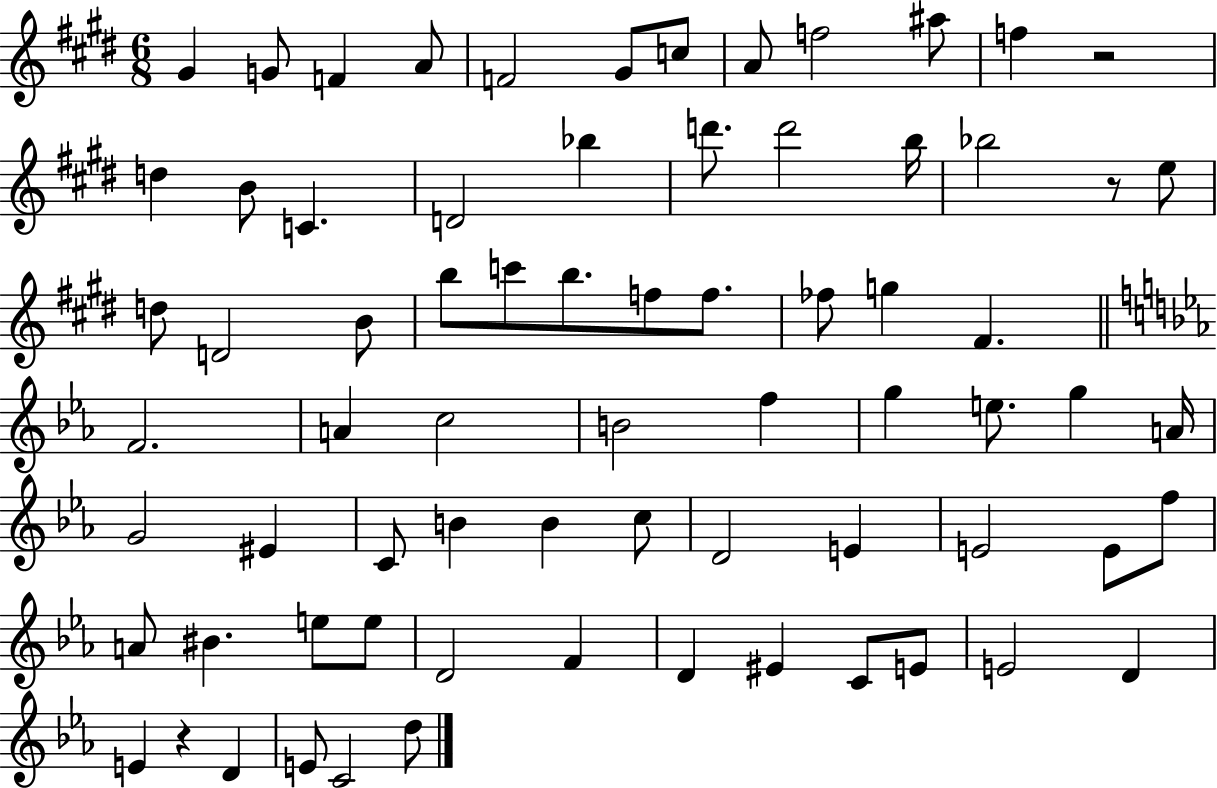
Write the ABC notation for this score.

X:1
T:
M:6/8
L:1/8
K:E
G2 =G =F2 A | =F4 G =c | A =f4 ^a | =f2 z4 |
=d2 B =C3 | =D4 _b2 | =d'3/2 =d'4 b/2 | _b4 z e |
=d =D4 B | b =c' b3/2 =f =f3/2 | _f =g2 ^F3 ||
K:Eb
F6 | =A2 c4 | =B4 f2 | g2 =e3/2 g2 =A/2 |
G4 ^E2 | C =B2 =B2 c | D4 =E2 | =E4 =E f |
=A ^B3 =e =e | D4 F2 | D2 ^E2 C =E | =E4 D2 |
=E2 z2 D2 | =E C4 d |]